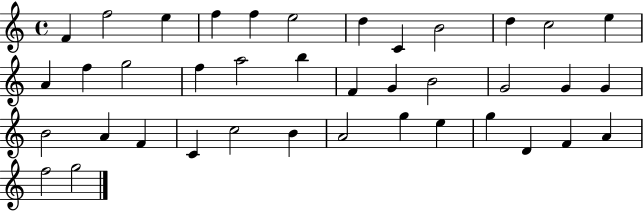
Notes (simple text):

F4/q F5/h E5/q F5/q F5/q E5/h D5/q C4/q B4/h D5/q C5/h E5/q A4/q F5/q G5/h F5/q A5/h B5/q F4/q G4/q B4/h G4/h G4/q G4/q B4/h A4/q F4/q C4/q C5/h B4/q A4/h G5/q E5/q G5/q D4/q F4/q A4/q F5/h G5/h